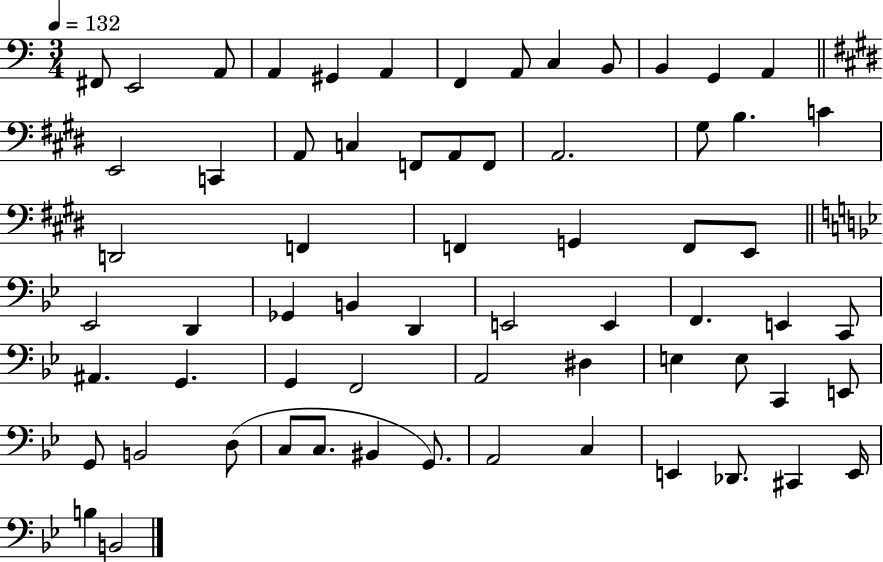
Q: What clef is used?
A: bass